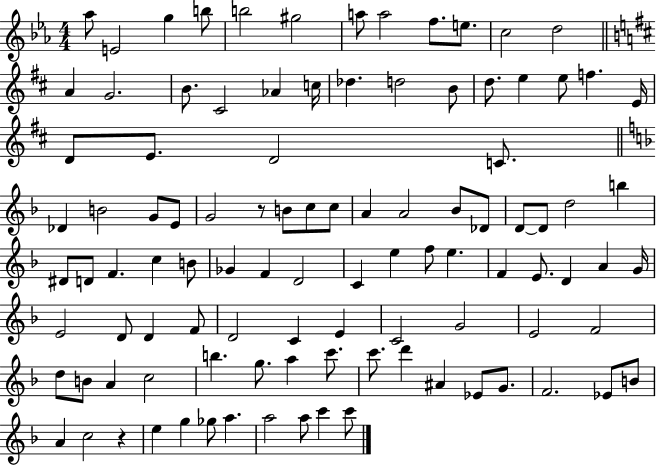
{
  \clef treble
  \numericTimeSignature
  \time 4/4
  \key ees \major
  aes''8 e'2 g''4 b''8 | b''2 gis''2 | a''8 a''2 f''8. e''8. | c''2 d''2 | \break \bar "||" \break \key b \minor a'4 g'2. | b'8. cis'2 aes'4 c''16 | des''4. d''2 b'8 | d''8. e''4 e''8 f''4. e'16 | \break d'8 e'8. d'2 c'8. | \bar "||" \break \key d \minor des'4 b'2 g'8 e'8 | g'2 r8 b'8 c''8 c''8 | a'4 a'2 bes'8 des'8 | d'8~ d'8 d''2 b''4 | \break dis'8 d'8 f'4. c''4 b'8 | ges'4 f'4 d'2 | c'4 e''4 f''8 e''4. | f'4 e'8. d'4 a'4 g'16 | \break e'2 d'8 d'4 f'8 | d'2 c'4 e'4 | c'2 g'2 | e'2 f'2 | \break d''8 b'8 a'4 c''2 | b''4. g''8. a''4 c'''8. | c'''8. d'''4 ais'4 ees'8 g'8. | f'2. ees'8 b'8 | \break a'4 c''2 r4 | e''4 g''4 ges''8 a''4. | a''2 a''8 c'''4 c'''8 | \bar "|."
}